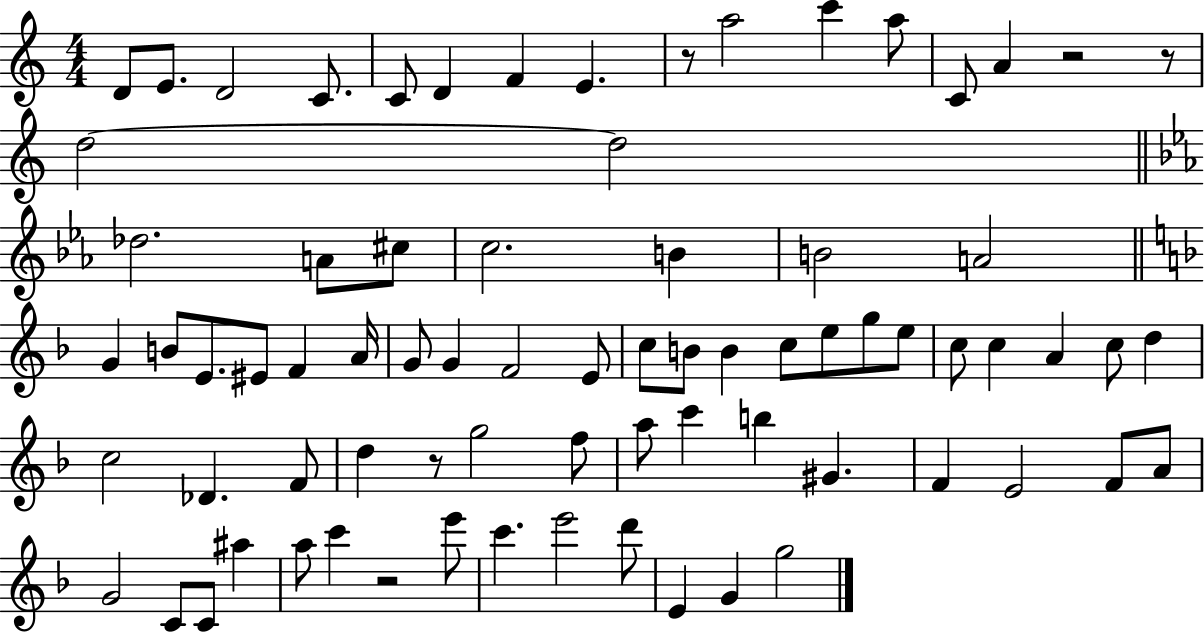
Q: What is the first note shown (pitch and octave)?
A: D4